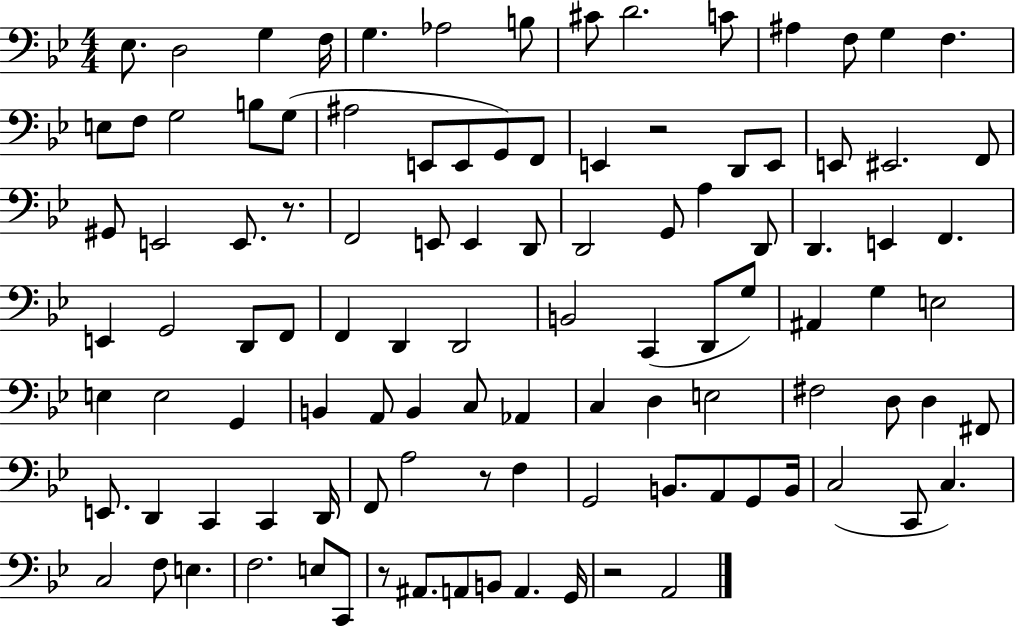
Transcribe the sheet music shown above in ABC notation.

X:1
T:
M:4/4
L:1/8
K:Bb clef=bass
E,3/2 D,4 G,2 F,/2 | G,3 _A,4 =B, | ^C D6 =C | ^A,2 F, G,2 F,3 |
=E, F, G,4 =B, (G, | ^A,4 =E,, =E,, G,,) F,, | =E,,2 z4 D,, =E,, | =E,, ^E,,6 F,, |
^G,, =E,,4 =E,,3/2 z3/2 | F,,4 =E,, =E,,2 D,, | D,,4 G,, A,2 D,, | D,,3 =E,,2 F,,3 |
=E,,2 G,,4 D,, F,, | F,,2 D,,2 D,,4 | =B,,4 (C,,2 D,, G,) | ^A,,2 G,2 =E,4 |
=E,2 =E,4 G,,2 | =B,,2 A,, =B,,2 C, _A,,2 | C,2 D,2 =E,4 | ^F,4 D, D,2 ^F,, |
=E,,3/2 D,,2 C,,2 C,,2 D,,/2 | F,, A,4 z F,2 | G,,4 =B,,3/2 A,, G,, =B,,/2 | (C,4 C,, C,3) |
C,4 F, =E,3 | F,6 =E, C,, | z ^A,,3/2 =A,, =B,, =A,,3 G,,/2 | z4 A,,4 |]